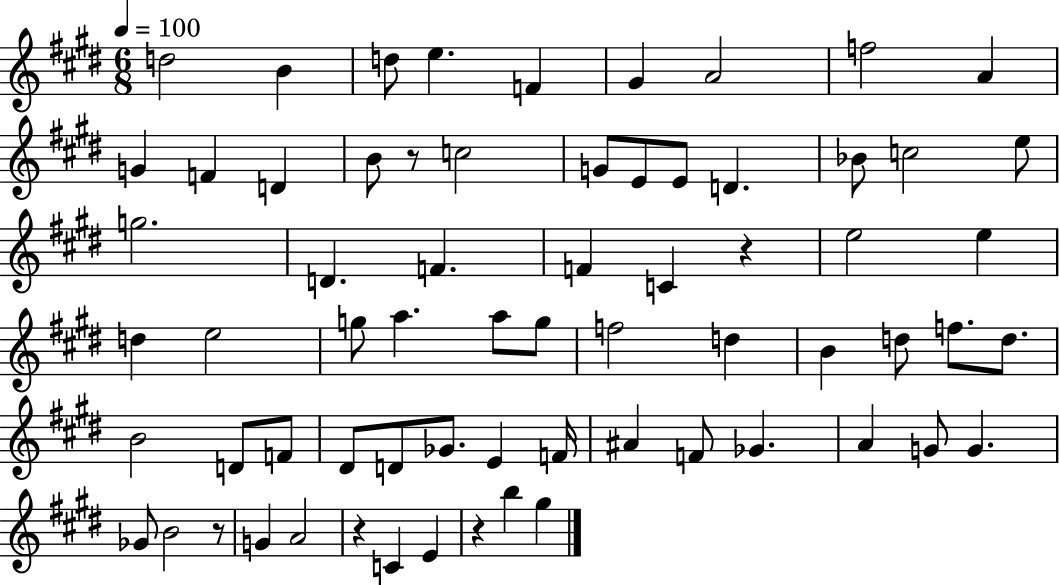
D5/h B4/q D5/e E5/q. F4/q G#4/q A4/h F5/h A4/q G4/q F4/q D4/q B4/e R/e C5/h G4/e E4/e E4/e D4/q. Bb4/e C5/h E5/e G5/h. D4/q. F4/q. F4/q C4/q R/q E5/h E5/q D5/q E5/h G5/e A5/q. A5/e G5/e F5/h D5/q B4/q D5/e F5/e. D5/e. B4/h D4/e F4/e D#4/e D4/e Gb4/e. E4/q F4/s A#4/q F4/e Gb4/q. A4/q G4/e G4/q. Gb4/e B4/h R/e G4/q A4/h R/q C4/q E4/q R/q B5/q G#5/q